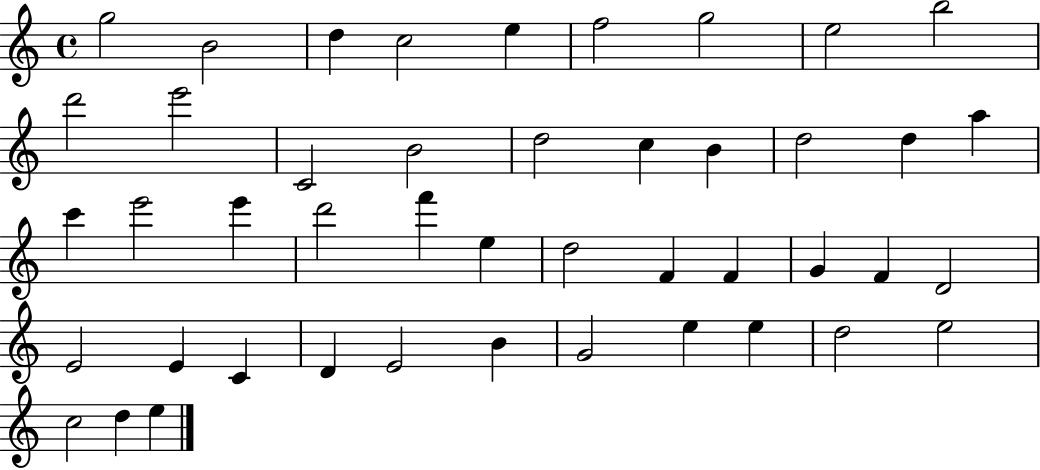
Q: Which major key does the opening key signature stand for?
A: C major